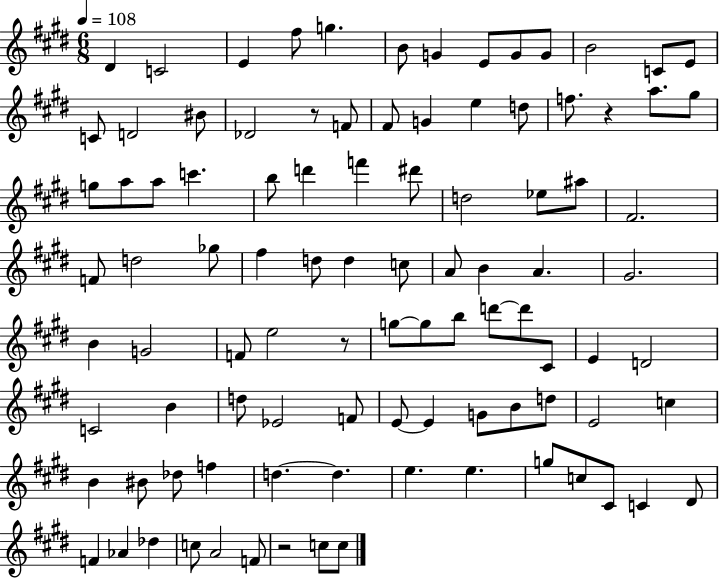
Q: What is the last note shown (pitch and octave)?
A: C5